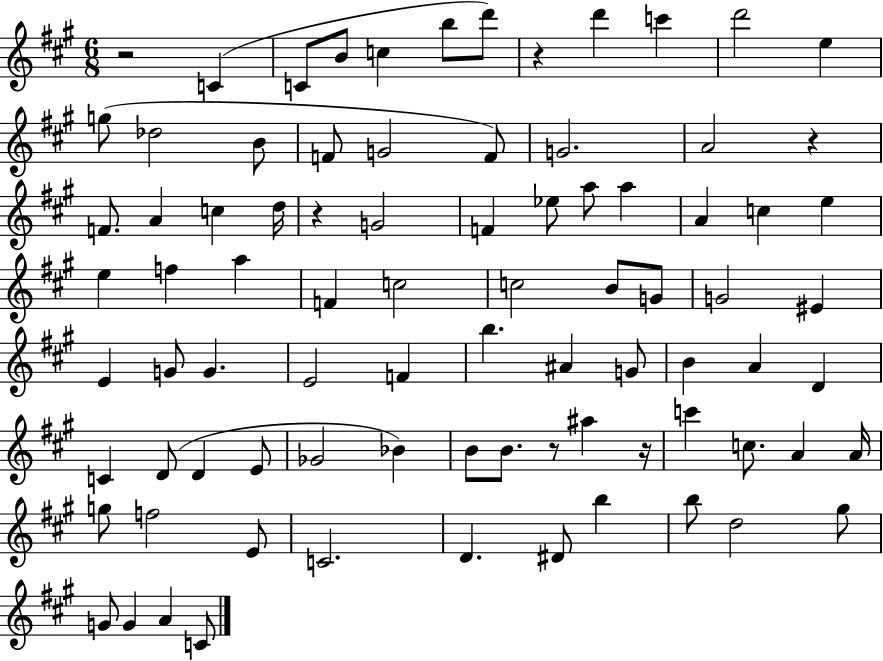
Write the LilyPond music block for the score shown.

{
  \clef treble
  \numericTimeSignature
  \time 6/8
  \key a \major
  r2 c'4( | c'8 b'8 c''4 b''8 d'''8) | r4 d'''4 c'''4 | d'''2 e''4 | \break g''8( des''2 b'8 | f'8 g'2 f'8) | g'2. | a'2 r4 | \break f'8. a'4 c''4 d''16 | r4 g'2 | f'4 ees''8 a''8 a''4 | a'4 c''4 e''4 | \break e''4 f''4 a''4 | f'4 c''2 | c''2 b'8 g'8 | g'2 eis'4 | \break e'4 g'8 g'4. | e'2 f'4 | b''4. ais'4 g'8 | b'4 a'4 d'4 | \break c'4 d'8( d'4 e'8 | ges'2 bes'4) | b'8 b'8. r8 ais''4 r16 | c'''4 c''8. a'4 a'16 | \break g''8 f''2 e'8 | c'2. | d'4. dis'8 b''4 | b''8 d''2 gis''8 | \break g'8 g'4 a'4 c'8 | \bar "|."
}